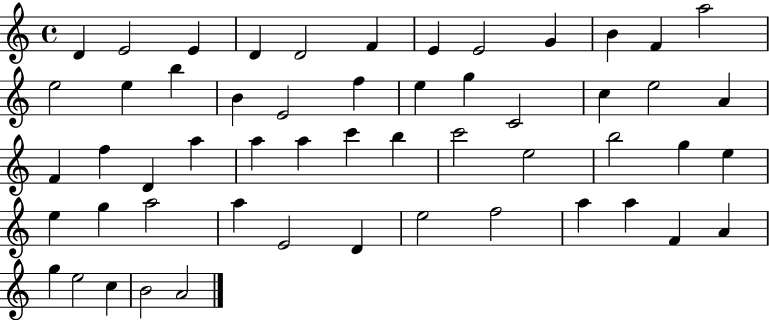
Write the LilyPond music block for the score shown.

{
  \clef treble
  \time 4/4
  \defaultTimeSignature
  \key c \major
  d'4 e'2 e'4 | d'4 d'2 f'4 | e'4 e'2 g'4 | b'4 f'4 a''2 | \break e''2 e''4 b''4 | b'4 e'2 f''4 | e''4 g''4 c'2 | c''4 e''2 a'4 | \break f'4 f''4 d'4 a''4 | a''4 a''4 c'''4 b''4 | c'''2 e''2 | b''2 g''4 e''4 | \break e''4 g''4 a''2 | a''4 e'2 d'4 | e''2 f''2 | a''4 a''4 f'4 a'4 | \break g''4 e''2 c''4 | b'2 a'2 | \bar "|."
}